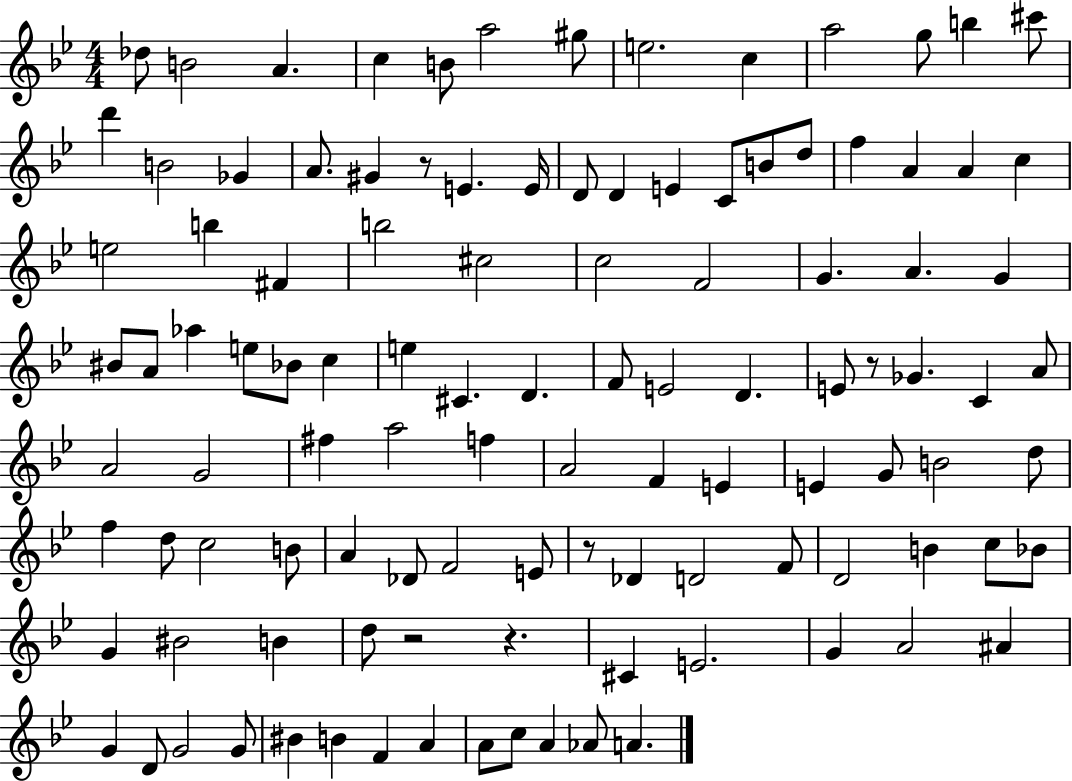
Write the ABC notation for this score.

X:1
T:
M:4/4
L:1/8
K:Bb
_d =B4 A3 | c2 =B a4 ^g | =e6 c2 | a4 g =b2 ^c' |
d'2 =B4 _G2 | A3/2 ^G2 z =E3 =E/2 | D D2 =E2 C =B d | f2 A2 A2 c2 |
=e4 =b2 ^F2 | =b4 ^c4 | c4 F4 | G3 A3 G2 |
^B A _a2 =e _B c2 | =e2 ^C3 D3 | F =E4 D3 | =E z _G3 C2 A |
A4 G4 | ^f2 a4 =f2 | A4 F2 =E2 | =E2 G =B4 d |
f2 d c4 =B | A2 _D F4 =E | z _D2 =D4 F | D4 =B2 c _B |
G2 ^B4 =B2 | d z4 z3 | ^C2 =E6 | G2 A4 ^A2 |
G2 D G4 G | ^B2 =B2 F2 A2 | A c A2 _A =A3 |]